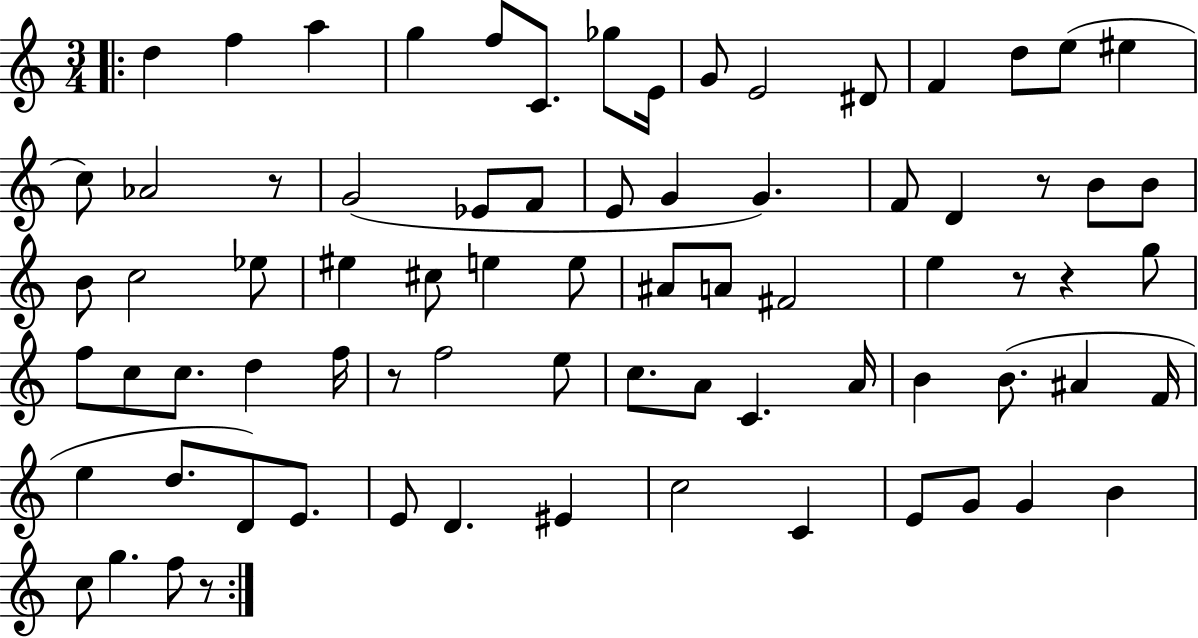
D5/q F5/q A5/q G5/q F5/e C4/e. Gb5/e E4/s G4/e E4/h D#4/e F4/q D5/e E5/e E#5/q C5/e Ab4/h R/e G4/h Eb4/e F4/e E4/e G4/q G4/q. F4/e D4/q R/e B4/e B4/e B4/e C5/h Eb5/e E#5/q C#5/e E5/q E5/e A#4/e A4/e F#4/h E5/q R/e R/q G5/e F5/e C5/e C5/e. D5/q F5/s R/e F5/h E5/e C5/e. A4/e C4/q. A4/s B4/q B4/e. A#4/q F4/s E5/q D5/e. D4/e E4/e. E4/e D4/q. E#4/q C5/h C4/q E4/e G4/e G4/q B4/q C5/e G5/q. F5/e R/e